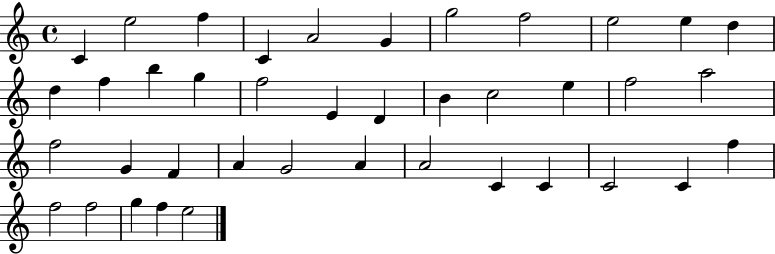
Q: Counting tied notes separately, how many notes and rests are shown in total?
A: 40